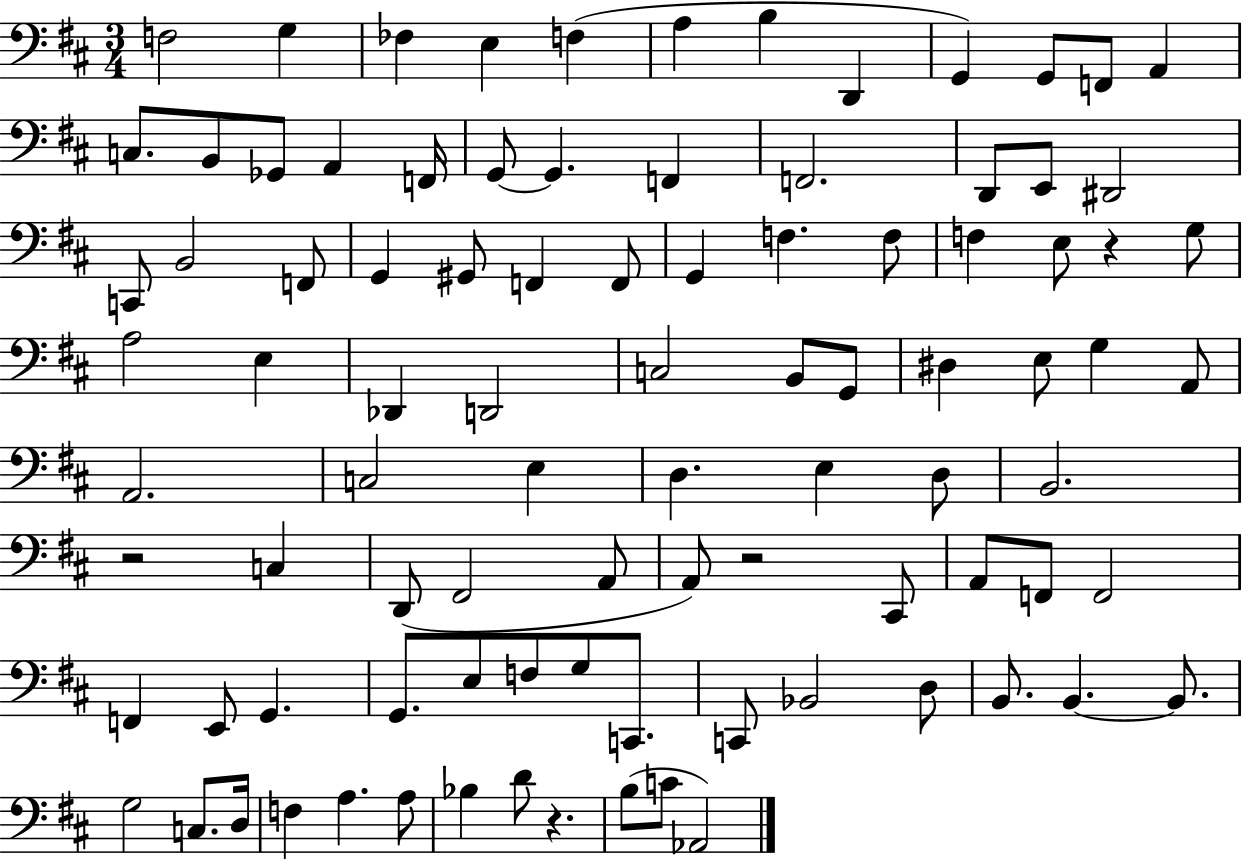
{
  \clef bass
  \numericTimeSignature
  \time 3/4
  \key d \major
  f2 g4 | fes4 e4 f4( | a4 b4 d,4 | g,4) g,8 f,8 a,4 | \break c8. b,8 ges,8 a,4 f,16 | g,8~ g,4. f,4 | f,2. | d,8 e,8 dis,2 | \break c,8 b,2 f,8 | g,4 gis,8 f,4 f,8 | g,4 f4. f8 | f4 e8 r4 g8 | \break a2 e4 | des,4 d,2 | c2 b,8 g,8 | dis4 e8 g4 a,8 | \break a,2. | c2 e4 | d4. e4 d8 | b,2. | \break r2 c4 | d,8( fis,2 a,8 | a,8) r2 cis,8 | a,8 f,8 f,2 | \break f,4 e,8 g,4. | g,8. e8 f8 g8 c,8. | c,8 bes,2 d8 | b,8. b,4.~ b,8. | \break g2 c8. d16 | f4 a4. a8 | bes4 d'8 r4. | b8( c'8 aes,2) | \break \bar "|."
}